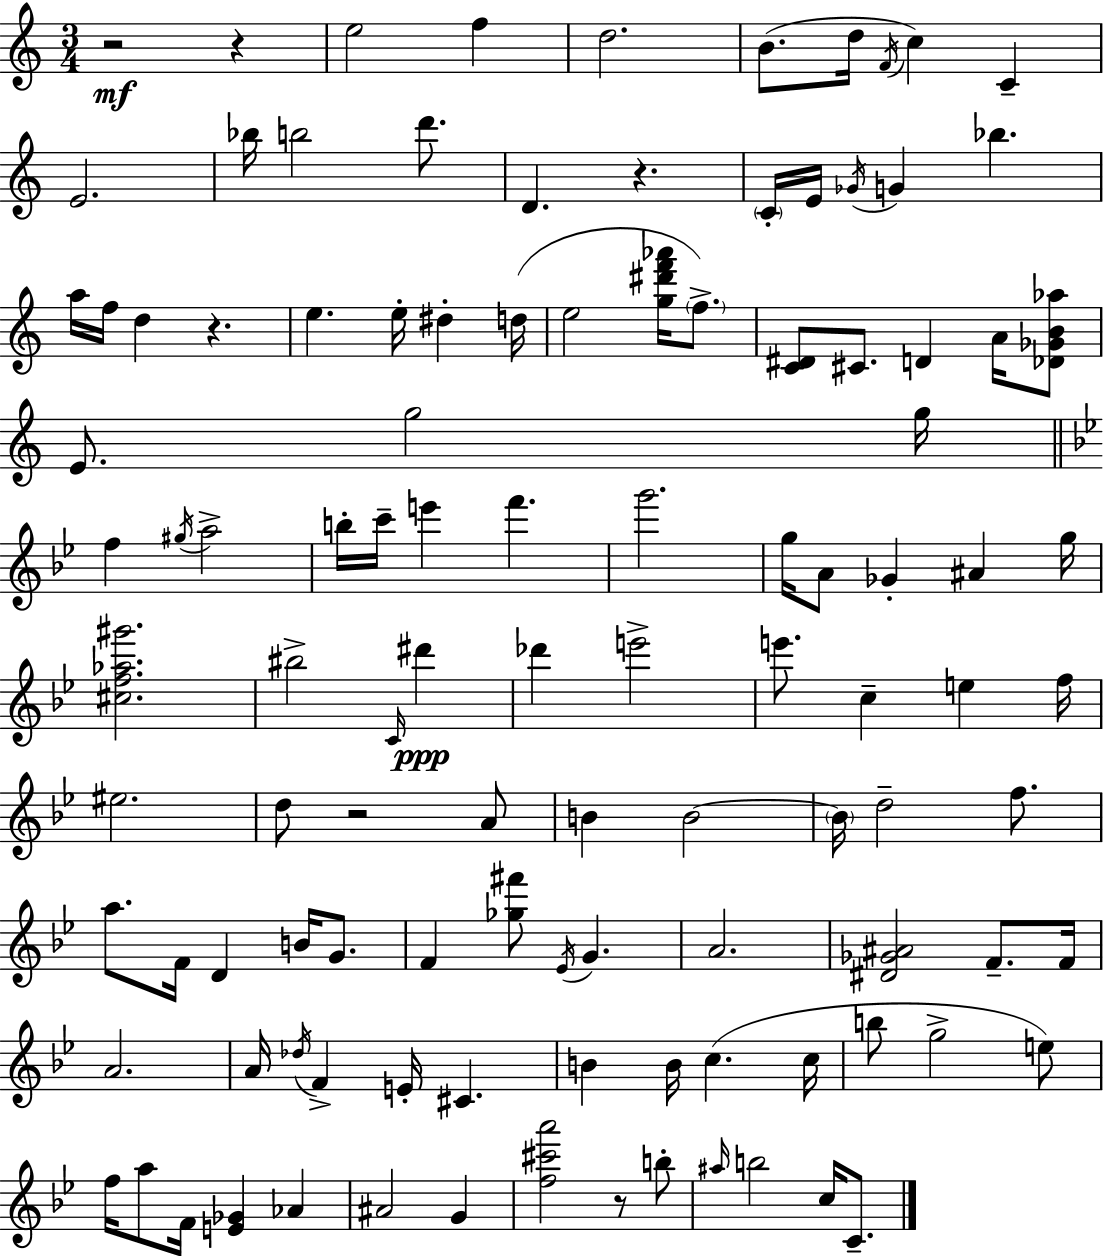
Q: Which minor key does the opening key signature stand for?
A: A minor